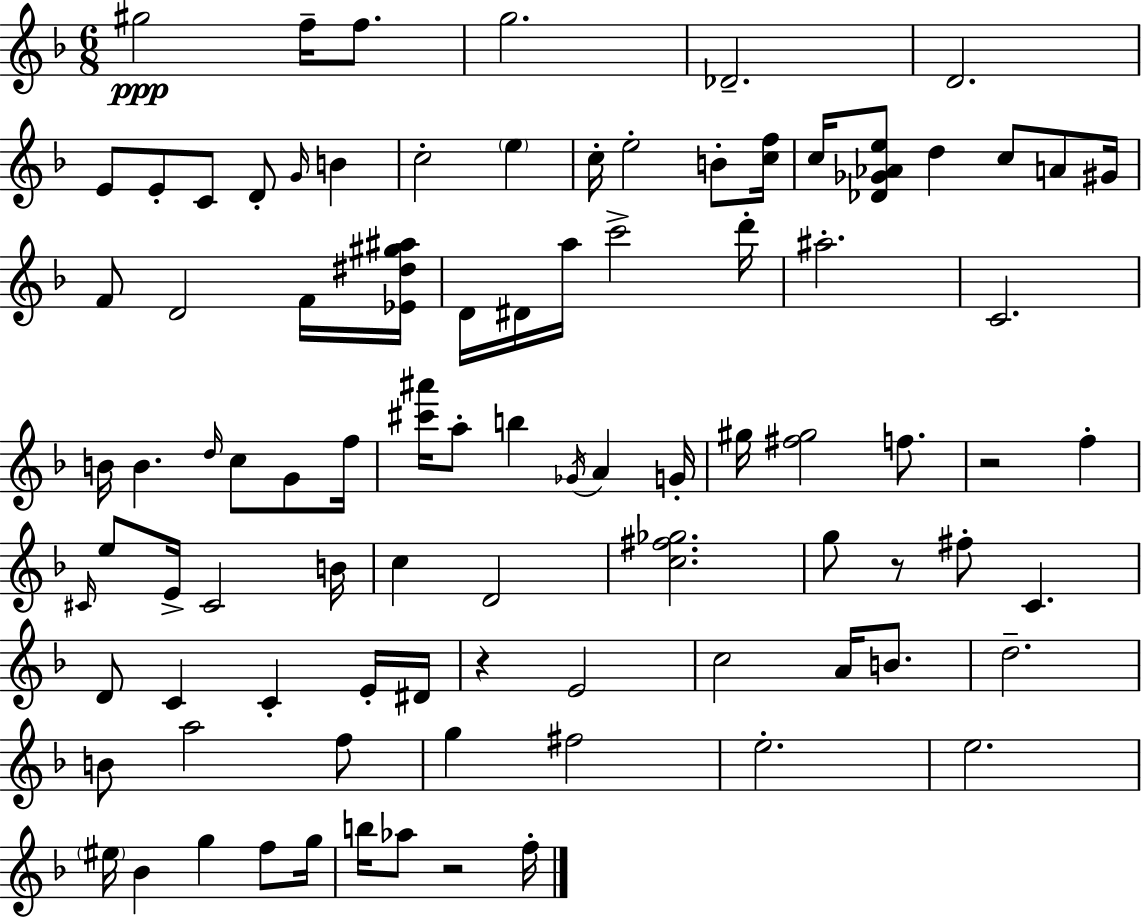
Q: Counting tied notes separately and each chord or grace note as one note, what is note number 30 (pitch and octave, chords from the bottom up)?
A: D#4